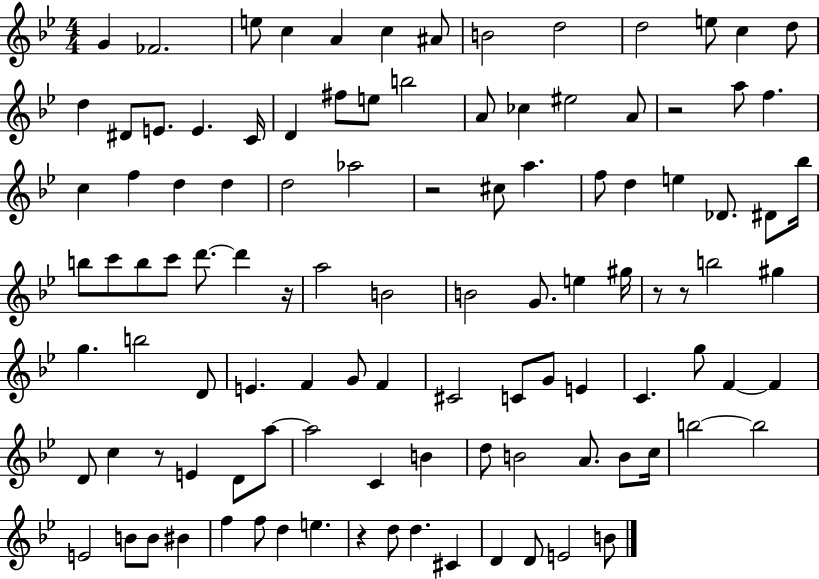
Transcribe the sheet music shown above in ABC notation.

X:1
T:
M:4/4
L:1/8
K:Bb
G2 _F6 | =e c2 A2 c2 ^A | =B4 d4 | d4 =e c2 d |
d2 ^D =E3/2 =E3 C/2 | D2 ^f =e =b4 | A _c2 ^e4 A | z4 a f3 |
c2 f2 d2 d2 | d4 _a4 | z4 ^c a3 | f d2 =e2 _D3/2 ^D b/2 |
=b c' =b c' d'3/2- d'2 z/2 | a4 =B4 | =B4 G3/2 =e2 ^g/2 | z z =b4 ^g2 |
g3 =b4 D | =E3 F2 G F2 | ^C4 =C G =E2 | C3 g F2- F2 |
D c2 z =E2 D a- | a4 C2 =B2 | d =B4 A3/2 =B c/2 | =b4- =b4 |
=E4 =B =B ^B2 | f2 f d2 =e3 | z2 d d3 ^C2 | D2 D =E4 =B |]